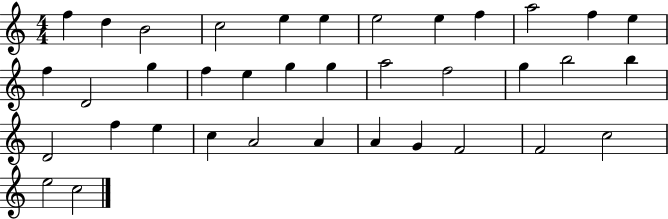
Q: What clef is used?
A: treble